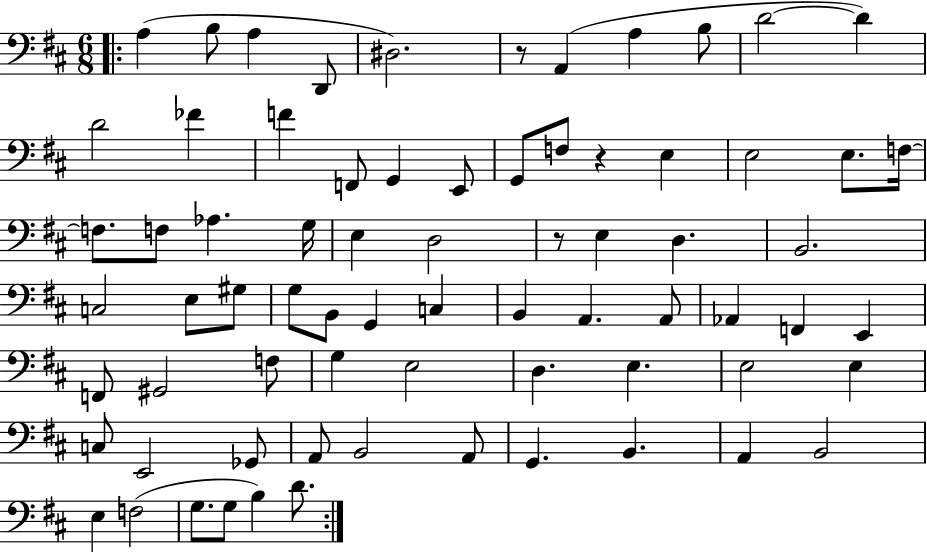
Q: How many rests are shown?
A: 3